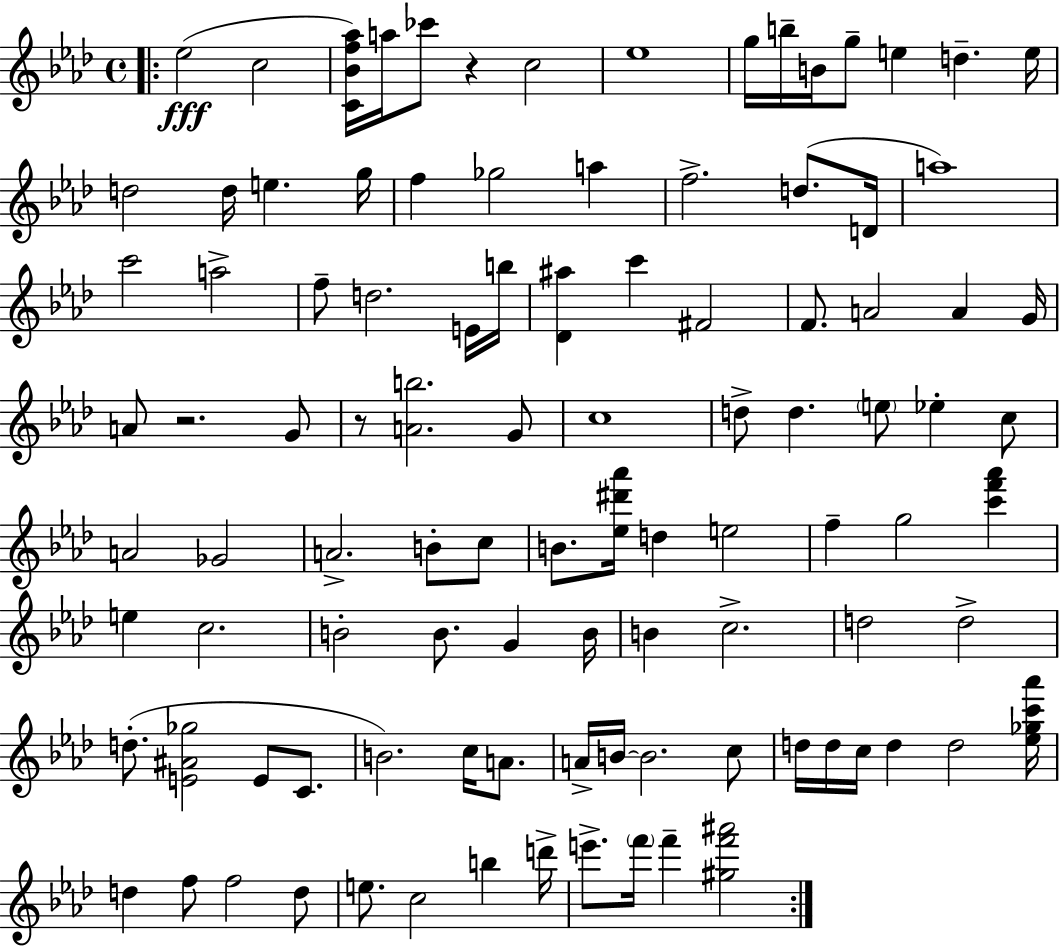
{
  \clef treble
  \time 4/4
  \defaultTimeSignature
  \key aes \major
  \repeat volta 2 { \bar ".|:" ees''2(\fff c''2 | <c' bes' f'' aes''>16) a''16 ces'''8 r4 c''2 | ees''1 | g''16 b''16-- b'16 g''8-- e''4 d''4.-- e''16 | \break d''2 d''16 e''4. g''16 | f''4 ges''2 a''4 | f''2.-> d''8.( d'16 | a''1) | \break c'''2 a''2-> | f''8-- d''2. e'16 b''16 | <des' ais''>4 c'''4 fis'2 | f'8. a'2 a'4 g'16 | \break a'8 r2. g'8 | r8 <a' b''>2. g'8 | c''1 | d''8-> d''4. \parenthesize e''8 ees''4-. c''8 | \break a'2 ges'2 | a'2.-> b'8-. c''8 | b'8. <ees'' dis''' aes'''>16 d''4 e''2 | f''4-- g''2 <c''' f''' aes'''>4 | \break e''4 c''2. | b'2-. b'8. g'4 b'16 | b'4 c''2.-> | d''2 d''2-> | \break d''8.-.( <e' ais' ges''>2 e'8 c'8. | b'2.) c''16 a'8. | a'16-> b'16~ b'2. c''8 | d''16 d''16 c''16 d''4 d''2 <ees'' ges'' c''' aes'''>16 | \break d''4 f''8 f''2 d''8 | e''8. c''2 b''4 d'''16-> | e'''8.-> \parenthesize f'''16 f'''4-- <gis'' f''' ais'''>2 | }
}